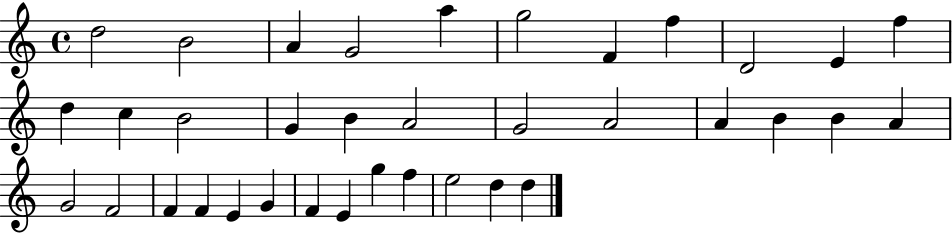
D5/h B4/h A4/q G4/h A5/q G5/h F4/q F5/q D4/h E4/q F5/q D5/q C5/q B4/h G4/q B4/q A4/h G4/h A4/h A4/q B4/q B4/q A4/q G4/h F4/h F4/q F4/q E4/q G4/q F4/q E4/q G5/q F5/q E5/h D5/q D5/q